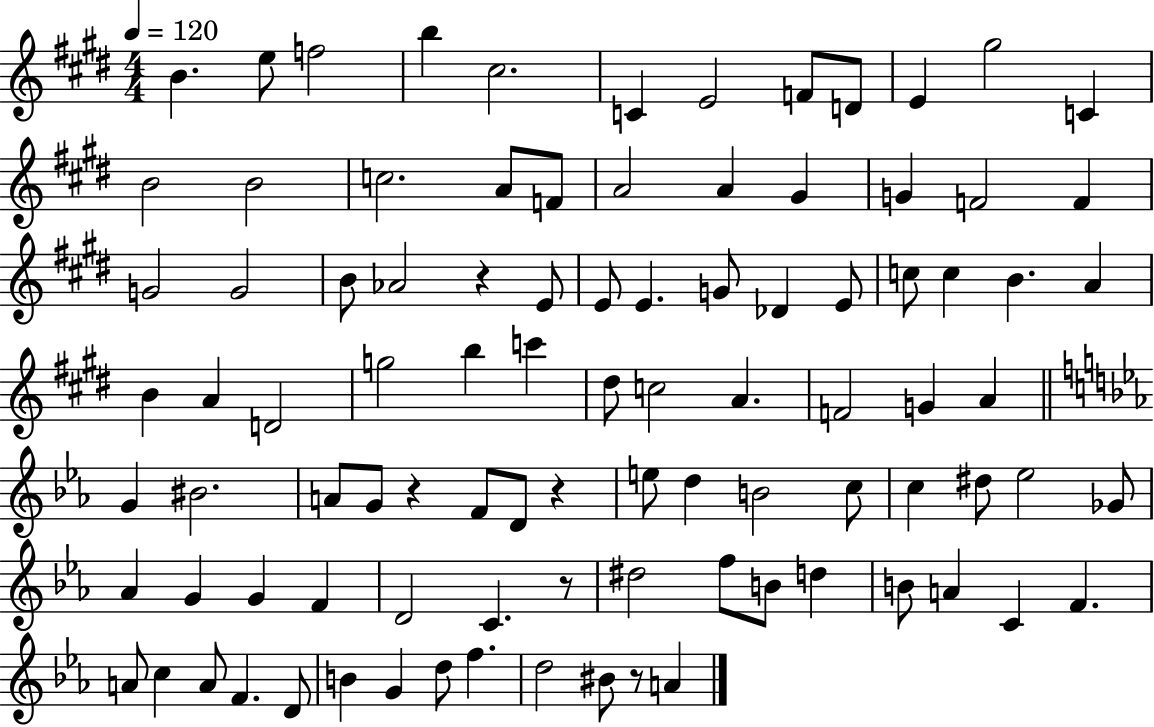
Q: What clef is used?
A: treble